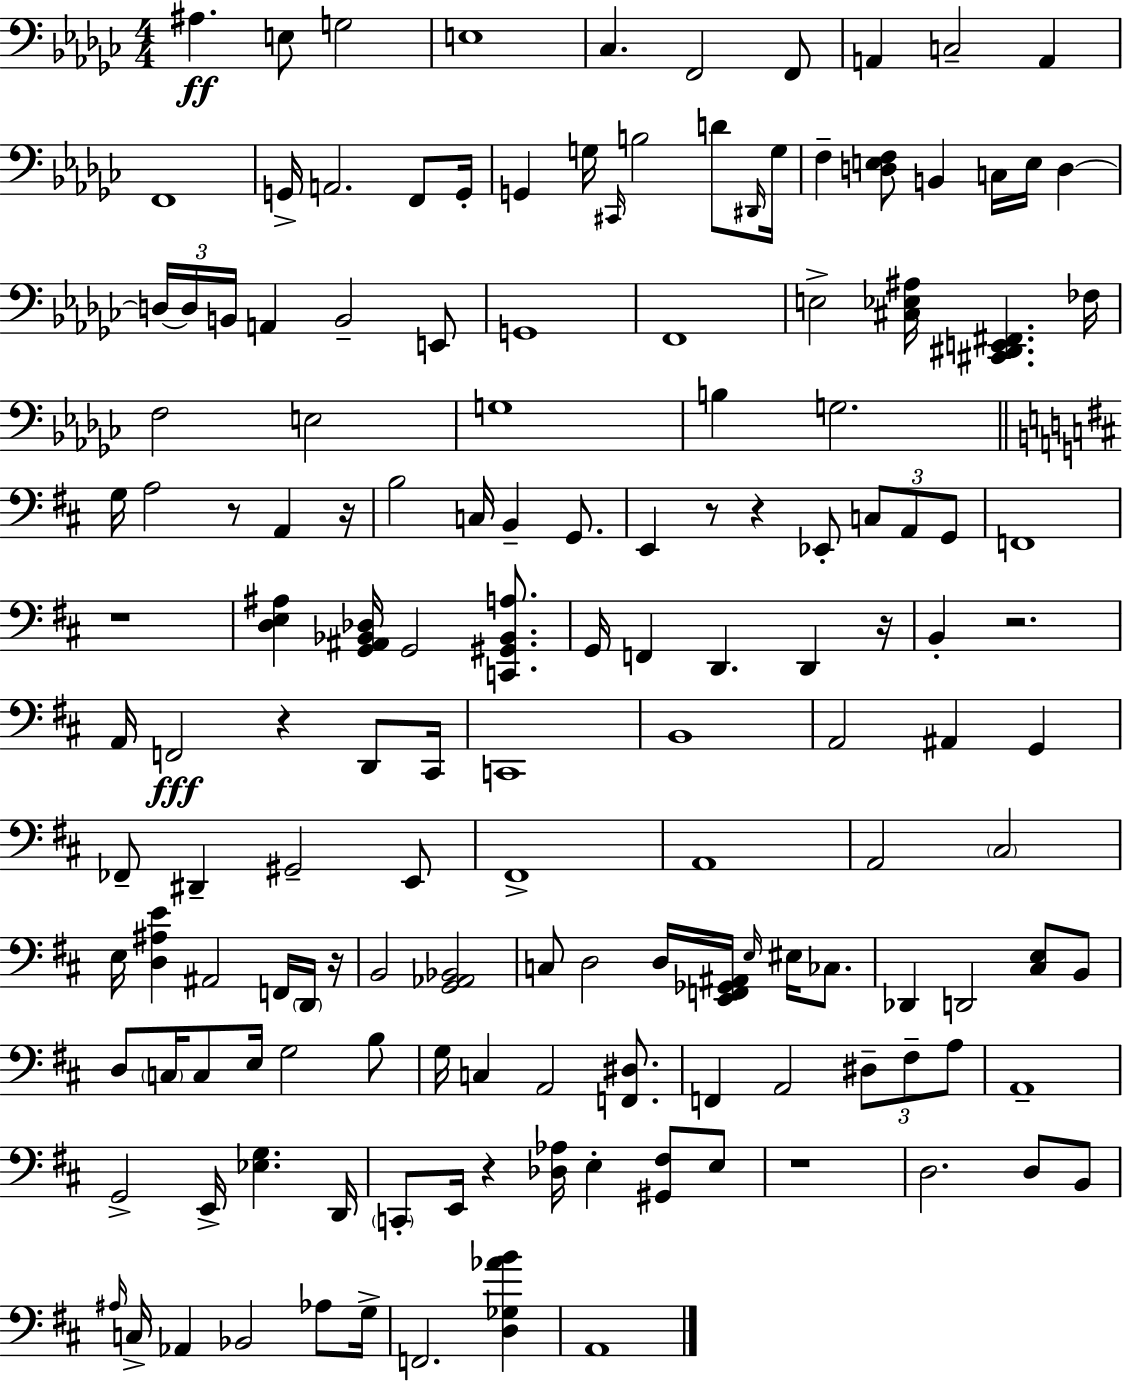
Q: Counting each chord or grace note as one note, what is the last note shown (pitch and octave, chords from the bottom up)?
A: A2